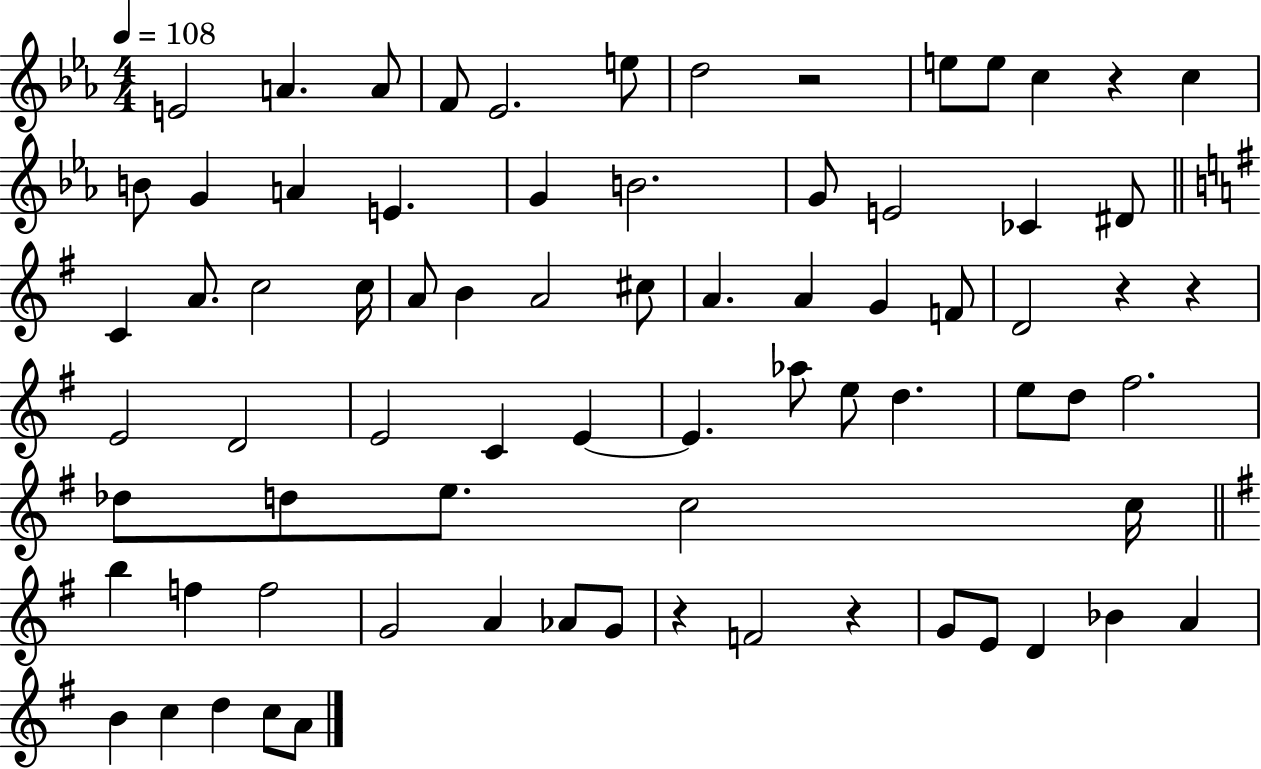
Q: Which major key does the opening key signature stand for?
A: Eb major